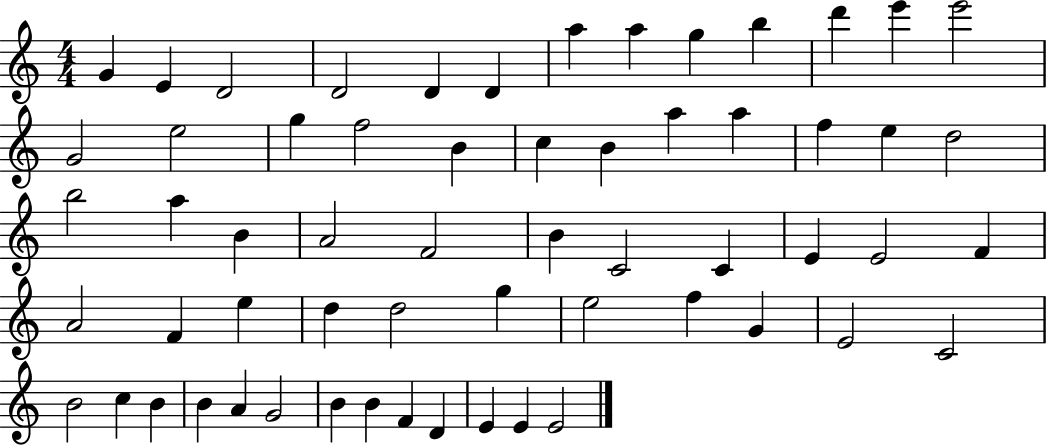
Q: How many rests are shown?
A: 0